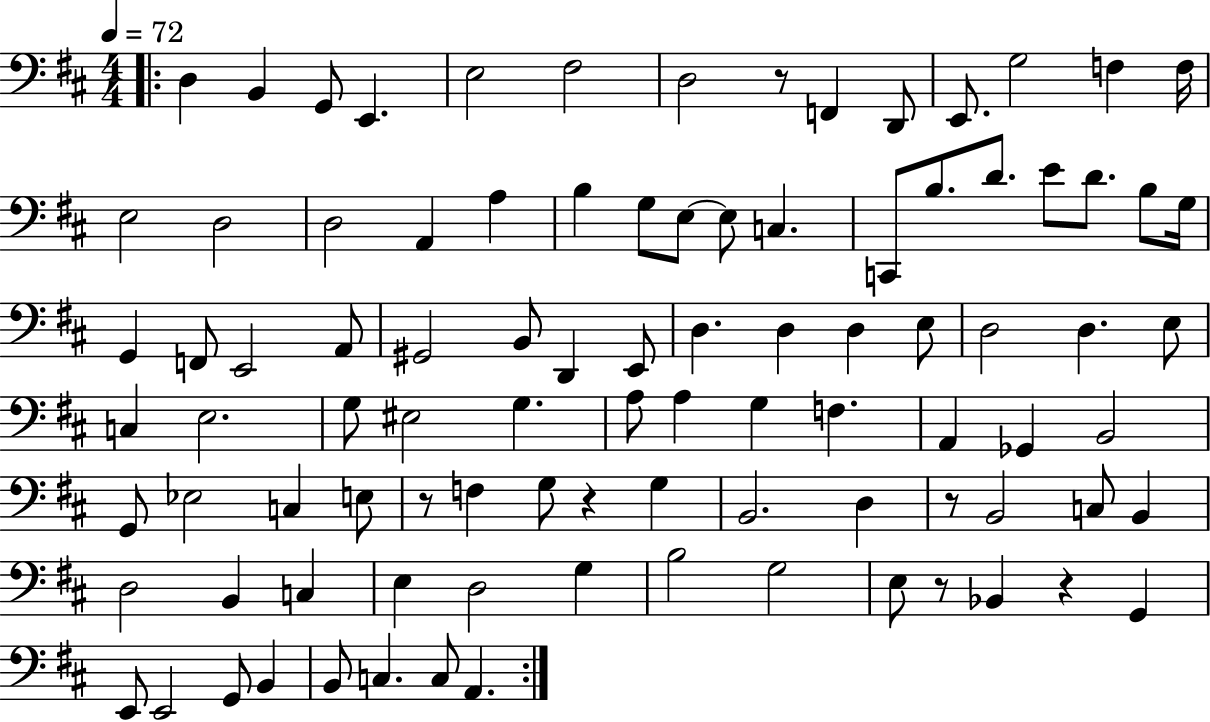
D3/q B2/q G2/e E2/q. E3/h F#3/h D3/h R/e F2/q D2/e E2/e. G3/h F3/q F3/s E3/h D3/h D3/h A2/q A3/q B3/q G3/e E3/e E3/e C3/q. C2/e B3/e. D4/e. E4/e D4/e. B3/e G3/s G2/q F2/e E2/h A2/e G#2/h B2/e D2/q E2/e D3/q. D3/q D3/q E3/e D3/h D3/q. E3/e C3/q E3/h. G3/e E#3/h G3/q. A3/e A3/q G3/q F3/q. A2/q Gb2/q B2/h G2/e Eb3/h C3/q E3/e R/e F3/q G3/e R/q G3/q B2/h. D3/q R/e B2/h C3/e B2/q D3/h B2/q C3/q E3/q D3/h G3/q B3/h G3/h E3/e R/e Bb2/q R/q G2/q E2/e E2/h G2/e B2/q B2/e C3/q. C3/e A2/q.